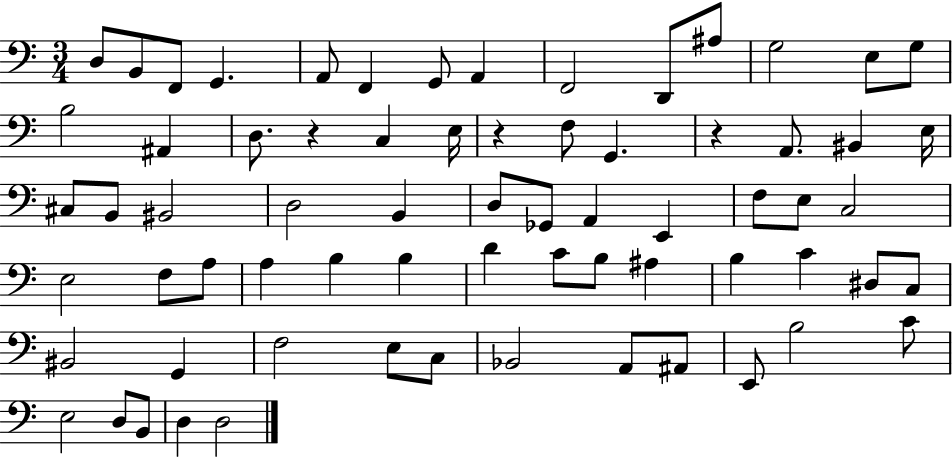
D3/e B2/e F2/e G2/q. A2/e F2/q G2/e A2/q F2/h D2/e A#3/e G3/h E3/e G3/e B3/h A#2/q D3/e. R/q C3/q E3/s R/q F3/e G2/q. R/q A2/e. B#2/q E3/s C#3/e B2/e B#2/h D3/h B2/q D3/e Gb2/e A2/q E2/q F3/e E3/e C3/h E3/h F3/e A3/e A3/q B3/q B3/q D4/q C4/e B3/e A#3/q B3/q C4/q D#3/e C3/e B#2/h G2/q F3/h E3/e C3/e Bb2/h A2/e A#2/e E2/e B3/h C4/e E3/h D3/e B2/e D3/q D3/h